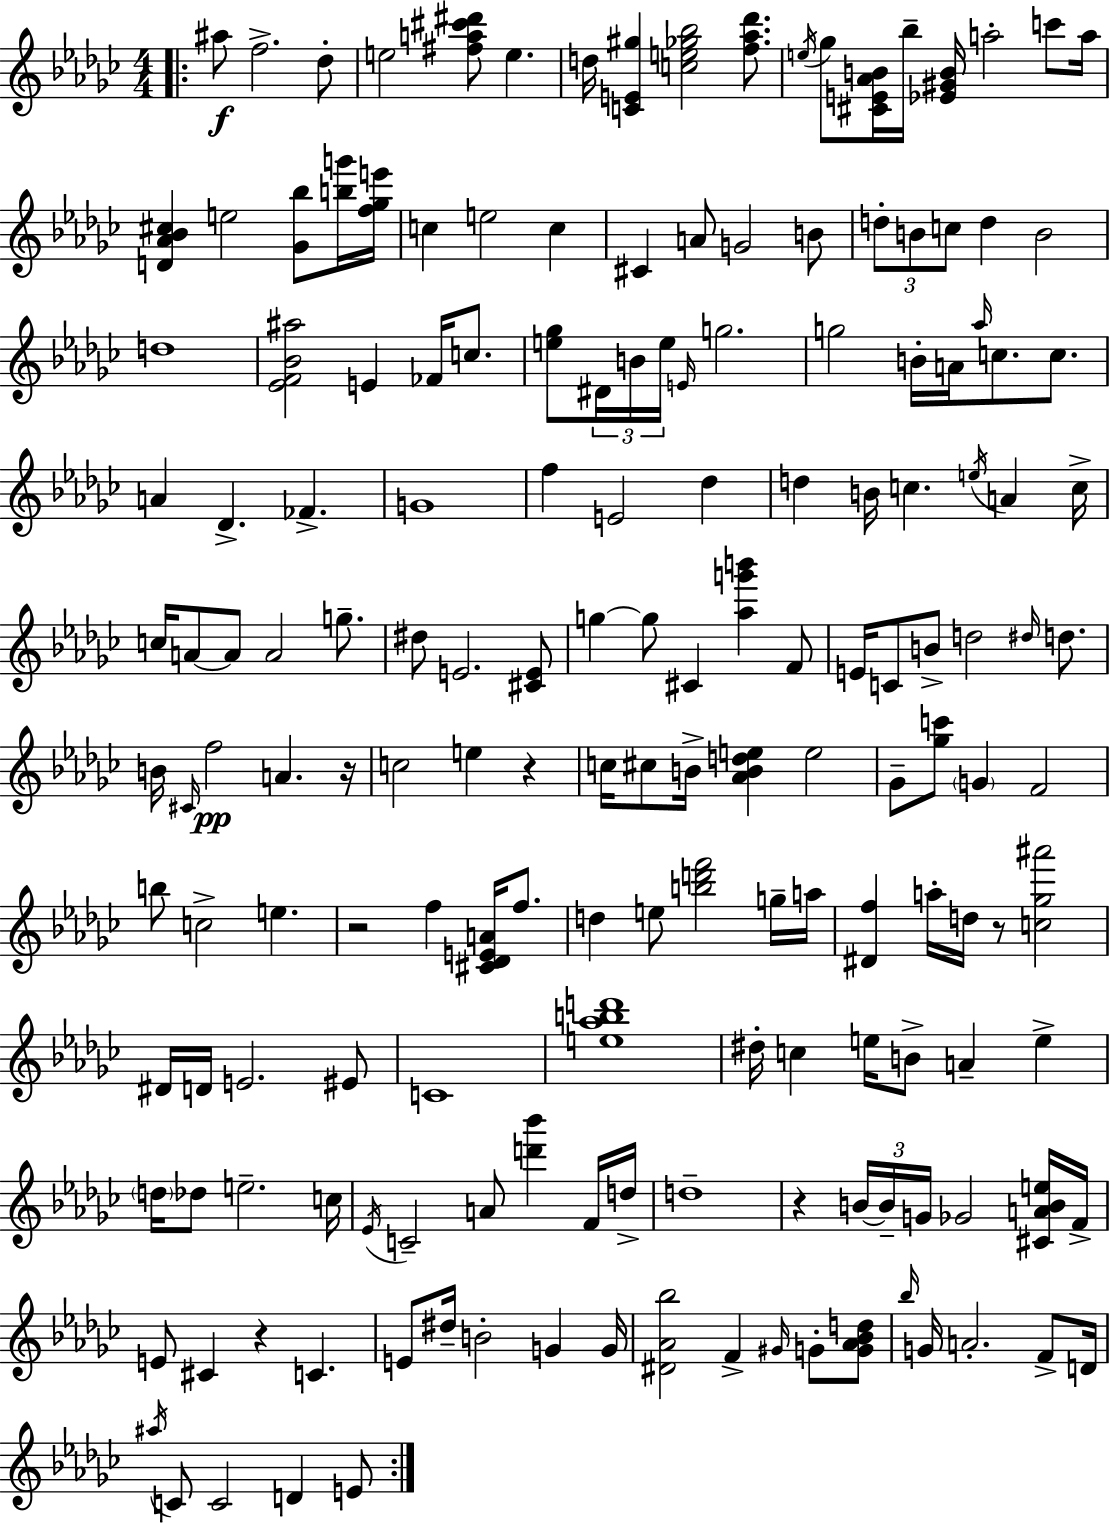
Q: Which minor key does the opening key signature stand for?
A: Eb minor